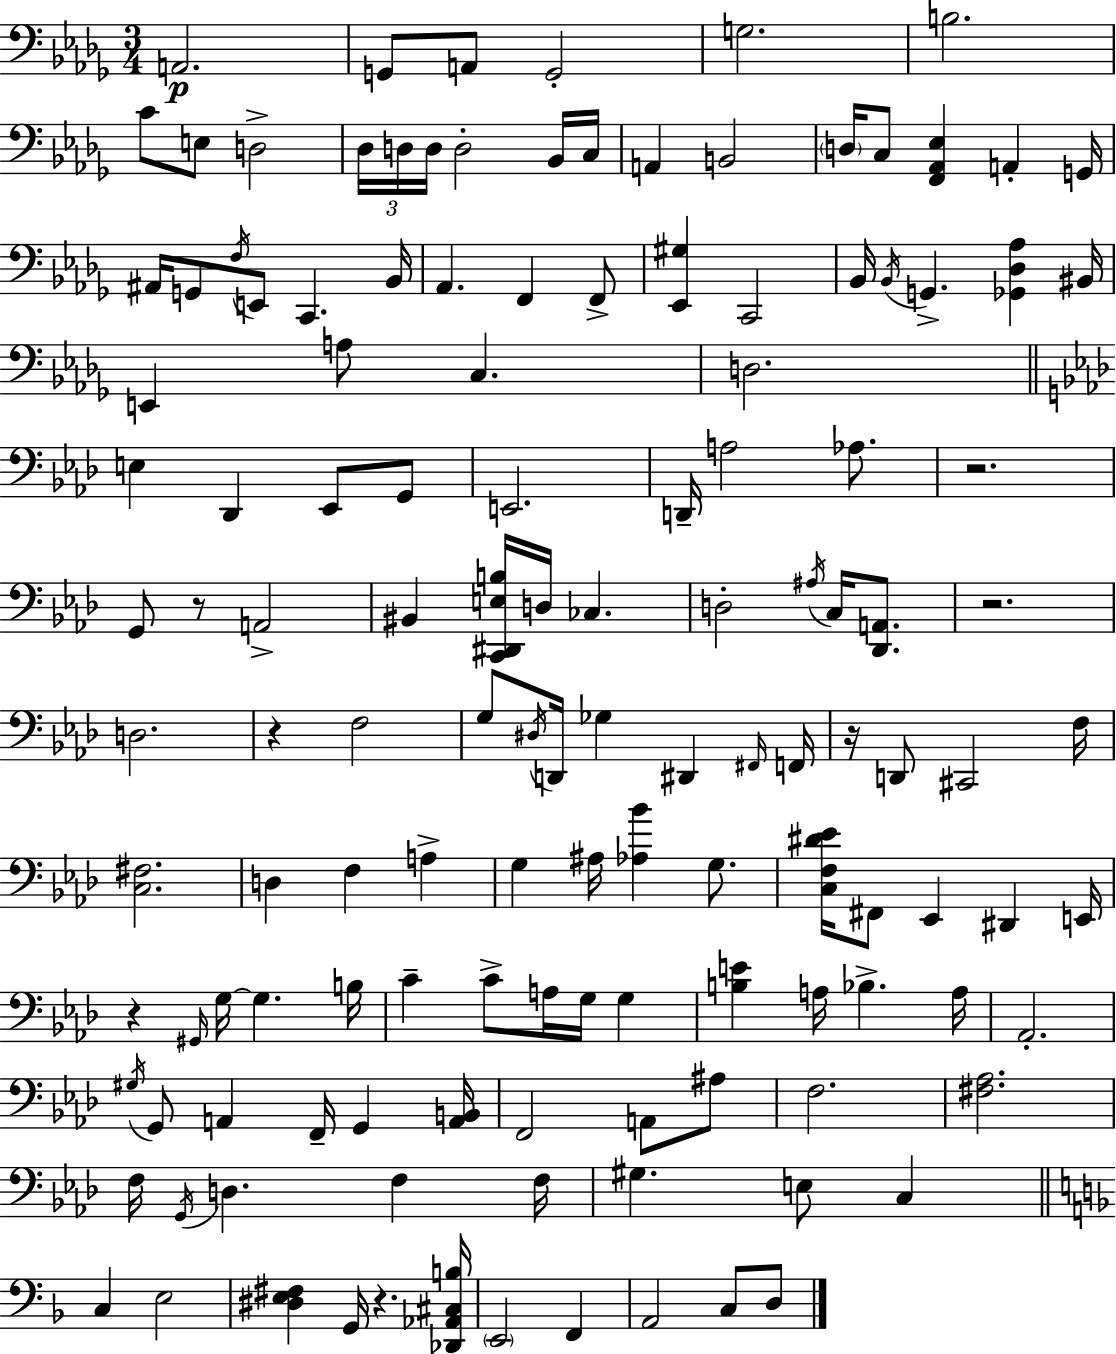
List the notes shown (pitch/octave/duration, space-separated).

A2/h. G2/e A2/e G2/h G3/h. B3/h. C4/e E3/e D3/h 3(Db3/s D3/s D3/s) D3/h Bb2/s C3/s A2/q B2/h D3/s C3/e [F2,Ab2,Eb3]/q A2/q G2/s A#2/s G2/e {F3/s} E2/e C2/q. Bb2/s Ab2/q. F2/q F2/e [Eb2,G#3]/q C2/h Bb2/s {Bb2/s} G2/q. [Gb2,Db3,Ab3]/q B#2/s E2/q A3/e C3/q. D3/h. E3/q Db2/q Eb2/e G2/e E2/h. D2/s A3/h Ab3/e. R/h. G2/e R/e A2/h B#2/q [C2,D#2,E3,B3]/s D3/s Cb3/q. D3/h {A#3/s} C3/s [Db2,A2]/e. R/h. D3/h. R/q F3/h G3/e {D#3/s} D2/s Gb3/q D#2/q {F#2/s} F2/s R/s D2/e C#2/h F3/s [C3,F#3]/h. D3/q F3/q A3/q G3/q A#3/s [Ab3,Bb4]/q G3/e. [C3,F3,D#4,Eb4]/s F#2/e Eb2/q D#2/q E2/s R/q {G#2/s} G3/s G3/q. B3/s C4/q C4/e A3/s G3/s G3/q [B3,E4]/q A3/s Bb3/q. A3/s Ab2/h. {G#3/s} G2/e A2/q F2/s G2/q [A2,B2]/s F2/h A2/e A#3/e F3/h. [F#3,Ab3]/h. F3/s {G2/s} D3/q. F3/q F3/s G#3/q. E3/e C3/q C3/q E3/h [D#3,E3,F#3]/q G2/s R/q. [Db2,Ab2,C#3,B3]/s E2/h F2/q A2/h C3/e D3/e